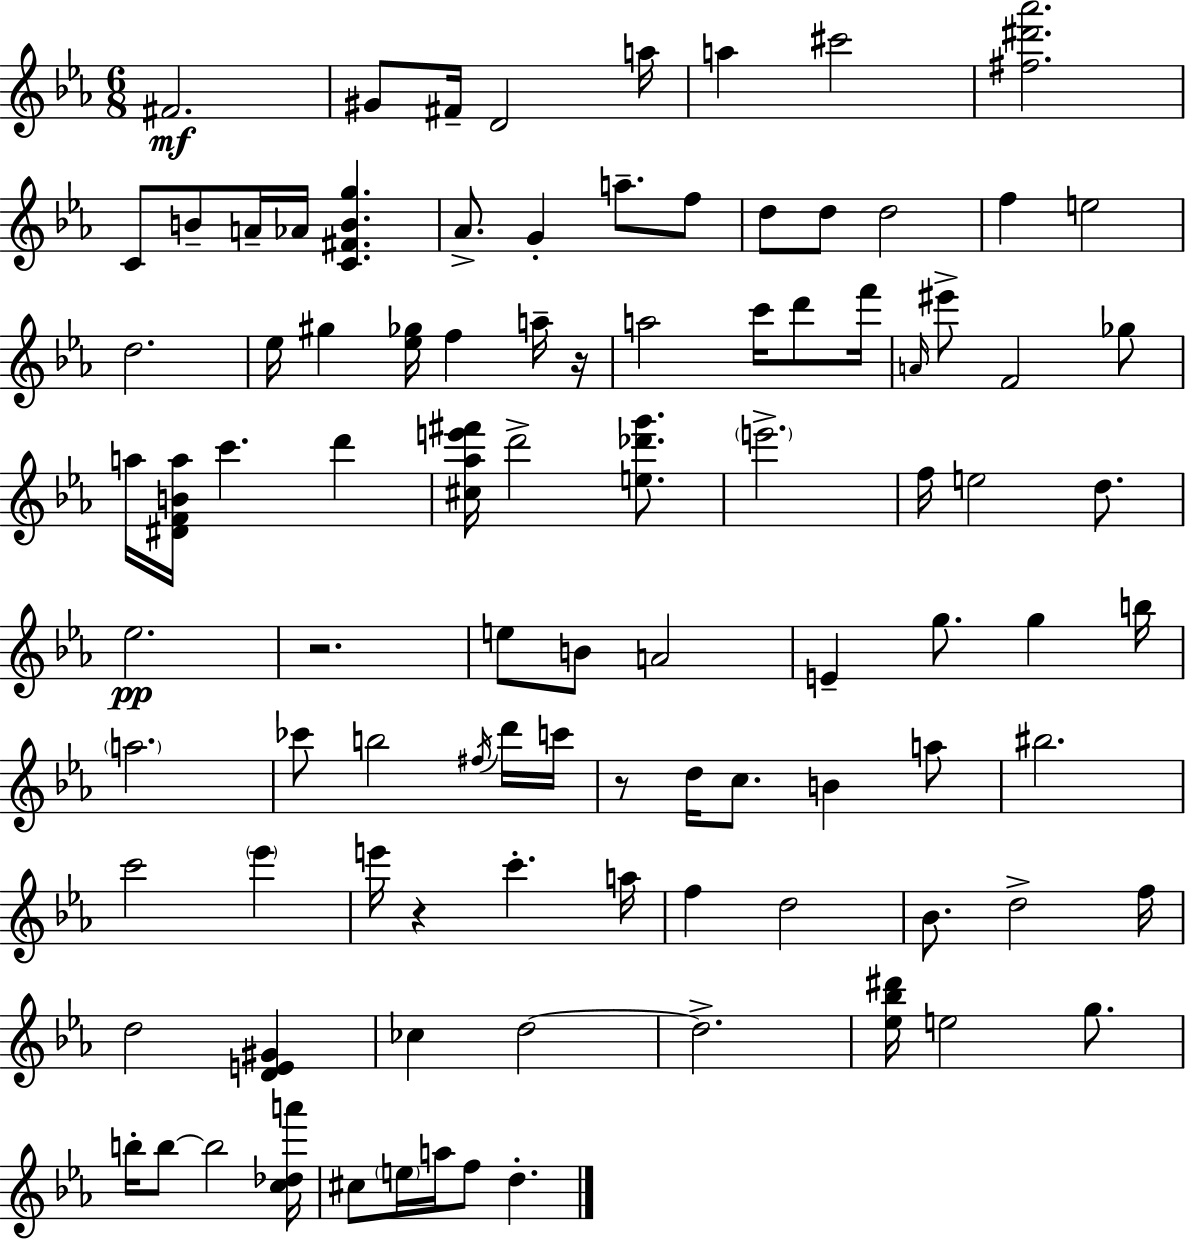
F#4/h. G#4/e F#4/s D4/h A5/s A5/q C#6/h [F#5,D#6,Ab6]/h. C4/e B4/e A4/s Ab4/s [C4,F#4,B4,G5]/q. Ab4/e. G4/q A5/e. F5/e D5/e D5/e D5/h F5/q E5/h D5/h. Eb5/s G#5/q [Eb5,Gb5]/s F5/q A5/s R/s A5/h C6/s D6/e F6/s {A4/s} E#6/e F4/h Gb5/e A5/s [D#4,F4,B4,A5]/s C6/q. D6/q [C#5,Ab5,E6,F#6]/s D6/h [E5,Db6,G6]/e. E6/h. F5/s E5/h D5/e. Eb5/h. R/h. E5/e B4/e A4/h E4/q G5/e. G5/q B5/s A5/h. Cb6/e B5/h {F#5/s} D6/s C6/s R/e D5/s C5/e. B4/q A5/e B#5/h. C6/h Eb6/q E6/s R/q C6/q. A5/s F5/q D5/h Bb4/e. D5/h F5/s D5/h [D4,E4,G#4]/q Cb5/q D5/h D5/h. [Eb5,Bb5,D#6]/s E5/h G5/e. B5/s B5/e B5/h [C5,Db5,A6]/s C#5/e E5/s A5/s F5/e D5/q.